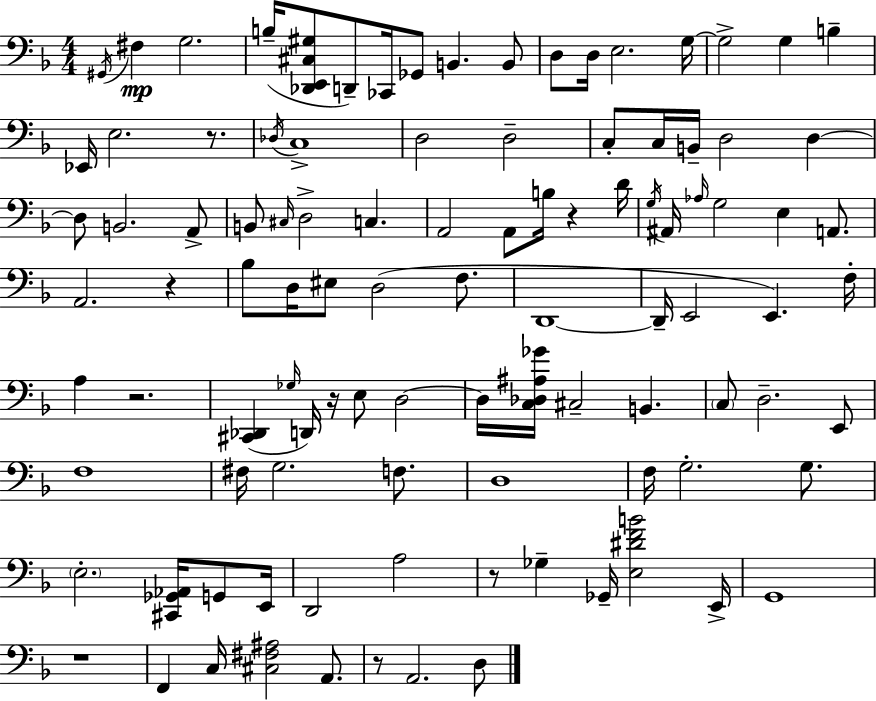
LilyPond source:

{
  \clef bass
  \numericTimeSignature
  \time 4/4
  \key f \major
  \acciaccatura { gis,16 }\mp fis4 g2. | b16--( <des, e, cis gis>8 d,8--) ces,16 ges,8 b,4. b,8 | d8 d16 e2. g16~ | g2-> g4 b4-- | \break ees,16 e2. r8. | \acciaccatura { des16 } c1-> | d2 d2-- | c8-. c16 b,16-- d2 d4~ | \break d8 b,2. a,8-> | b,8 \grace { cis16 } d2-> c4. | a,2 a,8 b16 r4 d'16 | \acciaccatura { g16 } ais,16 \grace { aes16 } g2 e4 a,8. | \break a,2. r4 | bes8 d16 eis8 d2( f8. | d,1~ | d,16-- e,2 e,4.) f16-. | \break a4 r2. | <cis, des,>4( \grace { ges16 } d,16) r16 e8 d2~ | d16 <c des ais ges'>16 cis2-- b,4. | \parenthesize c8 d2.-- e,8 | \break f1 | fis16 g2. f8. | d1 | f16 g2.-. g8. | \break \parenthesize e2.-. <cis, ges, aes,>16 g,8 e,16 | d,2 a2 | r8 ges4-- ges,16-- <e dis' f' b'>2 e,16-> | g,1 | \break r1 | f,4 c16 <cis fis ais>2 a,8. | r8 a,2. d8 | \bar "|."
}